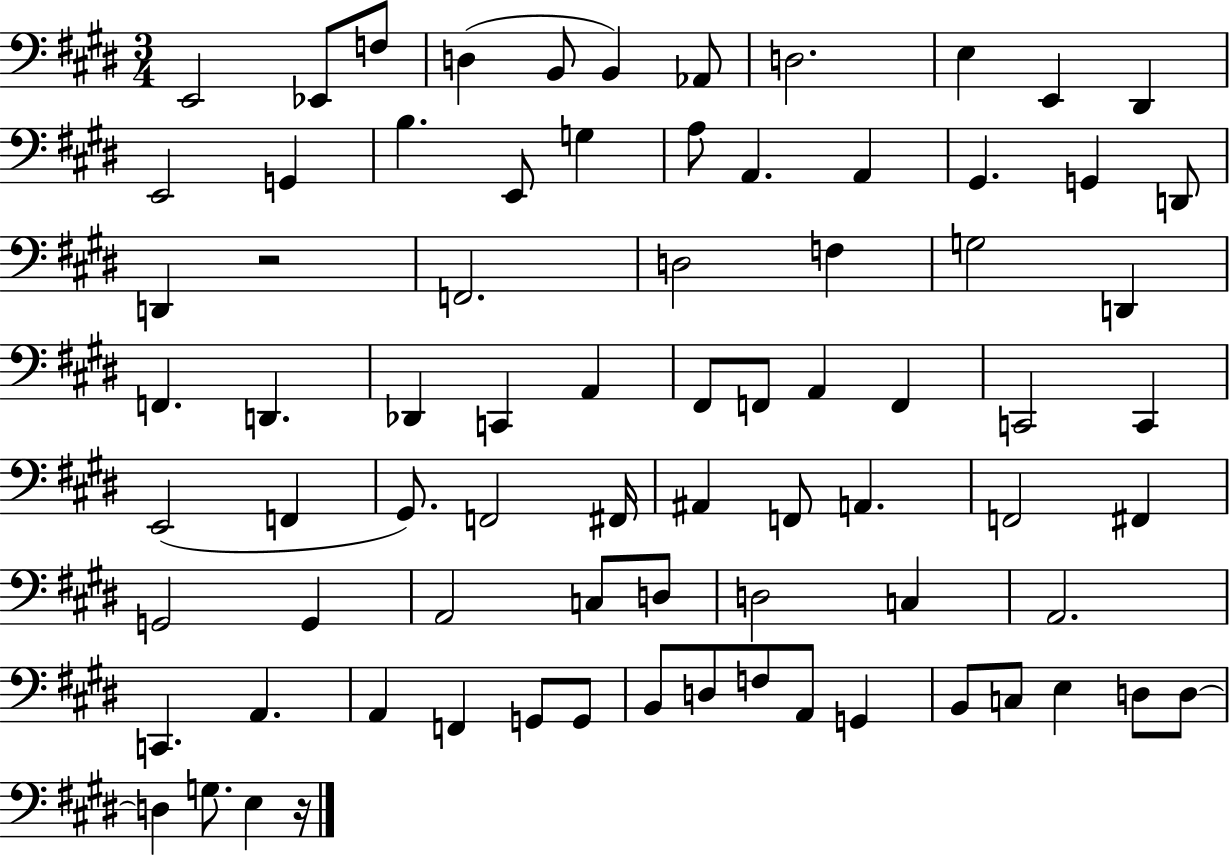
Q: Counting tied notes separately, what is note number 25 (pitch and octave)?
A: D3